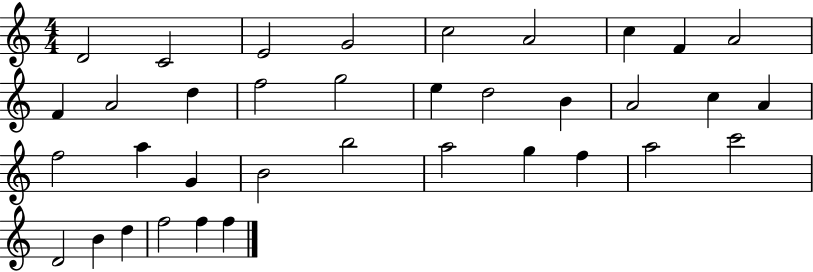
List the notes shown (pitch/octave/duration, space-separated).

D4/h C4/h E4/h G4/h C5/h A4/h C5/q F4/q A4/h F4/q A4/h D5/q F5/h G5/h E5/q D5/h B4/q A4/h C5/q A4/q F5/h A5/q G4/q B4/h B5/h A5/h G5/q F5/q A5/h C6/h D4/h B4/q D5/q F5/h F5/q F5/q